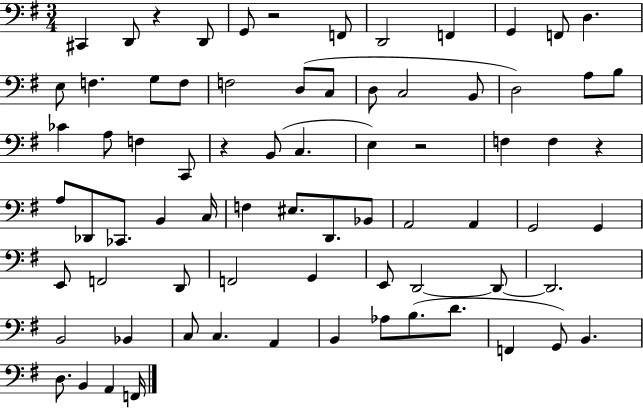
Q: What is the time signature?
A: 3/4